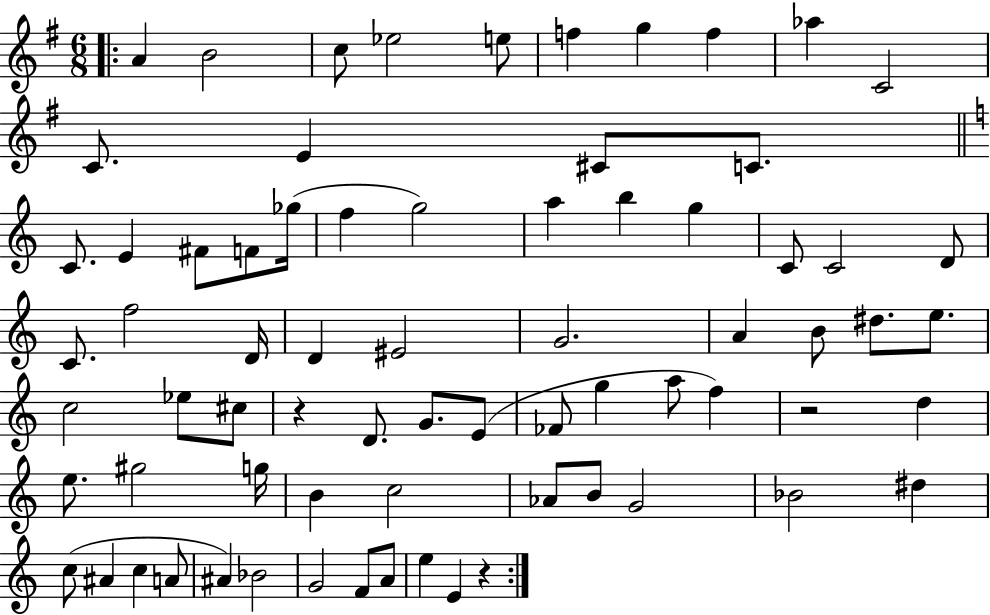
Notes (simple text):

A4/q B4/h C5/e Eb5/h E5/e F5/q G5/q F5/q Ab5/q C4/h C4/e. E4/q C#4/e C4/e. C4/e. E4/q F#4/e F4/e Gb5/s F5/q G5/h A5/q B5/q G5/q C4/e C4/h D4/e C4/e. F5/h D4/s D4/q E#4/h G4/h. A4/q B4/e D#5/e. E5/e. C5/h Eb5/e C#5/e R/q D4/e. G4/e. E4/e Fb4/e G5/q A5/e F5/q R/h D5/q E5/e. G#5/h G5/s B4/q C5/h Ab4/e B4/e G4/h Bb4/h D#5/q C5/e A#4/q C5/q A4/e A#4/q Bb4/h G4/h F4/e A4/e E5/q E4/q R/q